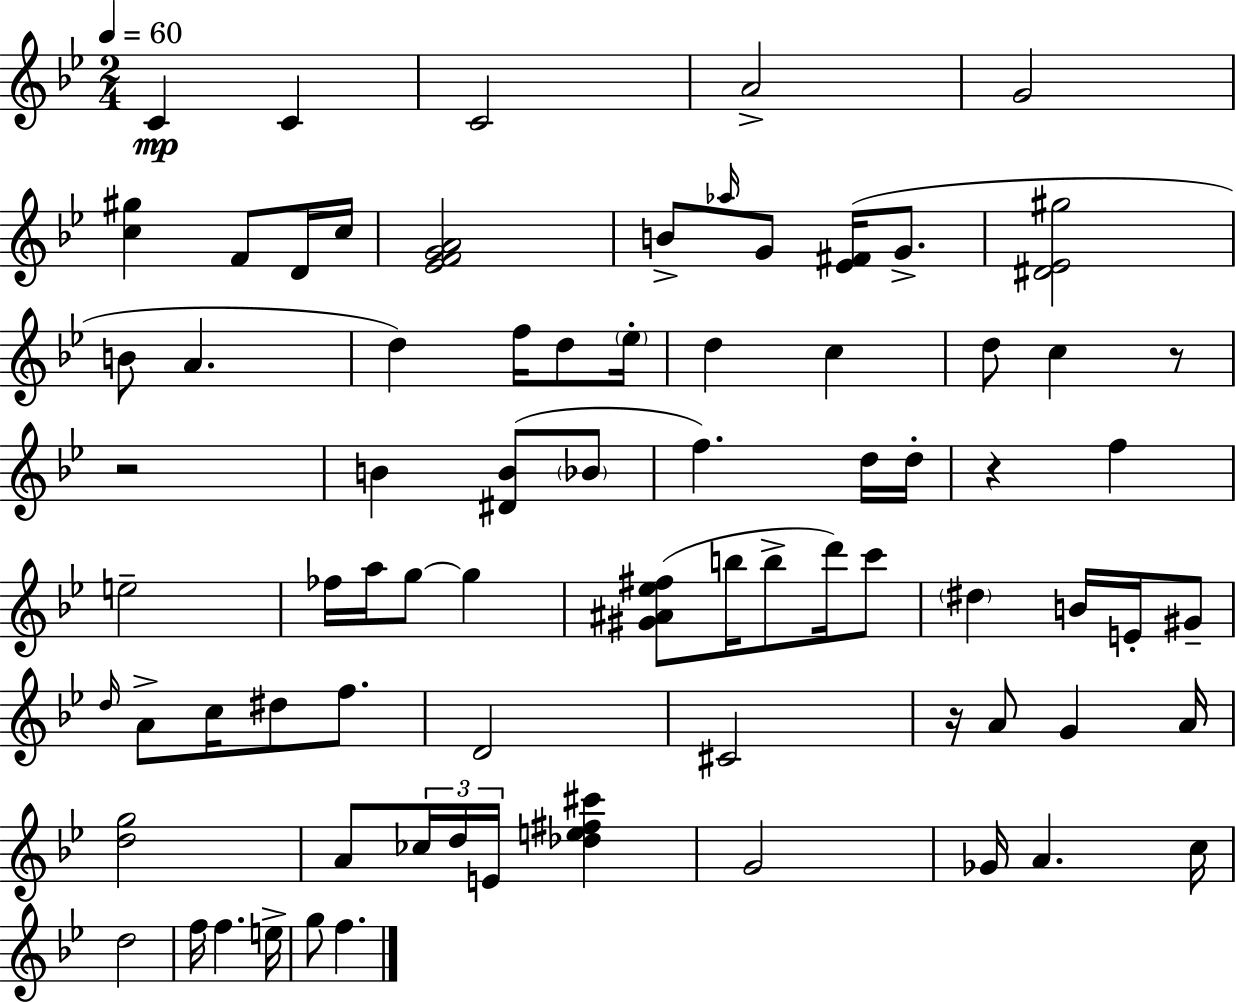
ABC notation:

X:1
T:
M:2/4
L:1/8
Q:1/4=60
K:Bb
!mp!C2 C2 | C4 | !accent!A4 | G4 |
[c^g]2 F D/2 c/2 | [EFGA]4 | !accent!=B {_a/2} G ([E^F]/2 !accent!G3/2 | [^DE^g]4 |
=B A3 | d2) f/2 d .e/2 | d2 c2 | d c2 z |
z4 | =B2 ([^D=B] _B | f3) d/2 .d/2 | z2 f2 |
!tenuto!=e4 | _f/2 a/2 g- g2 | ([^G^Ae^f] =b/2 !accent!=b d'/2) c' | ^d2 =B/2 .=E/2 !tenuto!^G |
{d/2} !accent!A c/2 ^d f3/2 | D4 | ^C4 | z/2 A G2 A/2 |
[dg]4 | A (3_c/2 d/2 =E/2 [_d=e^f^c']2 | G4 | _G/2 A3 c/2 |
d4 | f/2 f3 !accent!=e/2 | g f3 |]